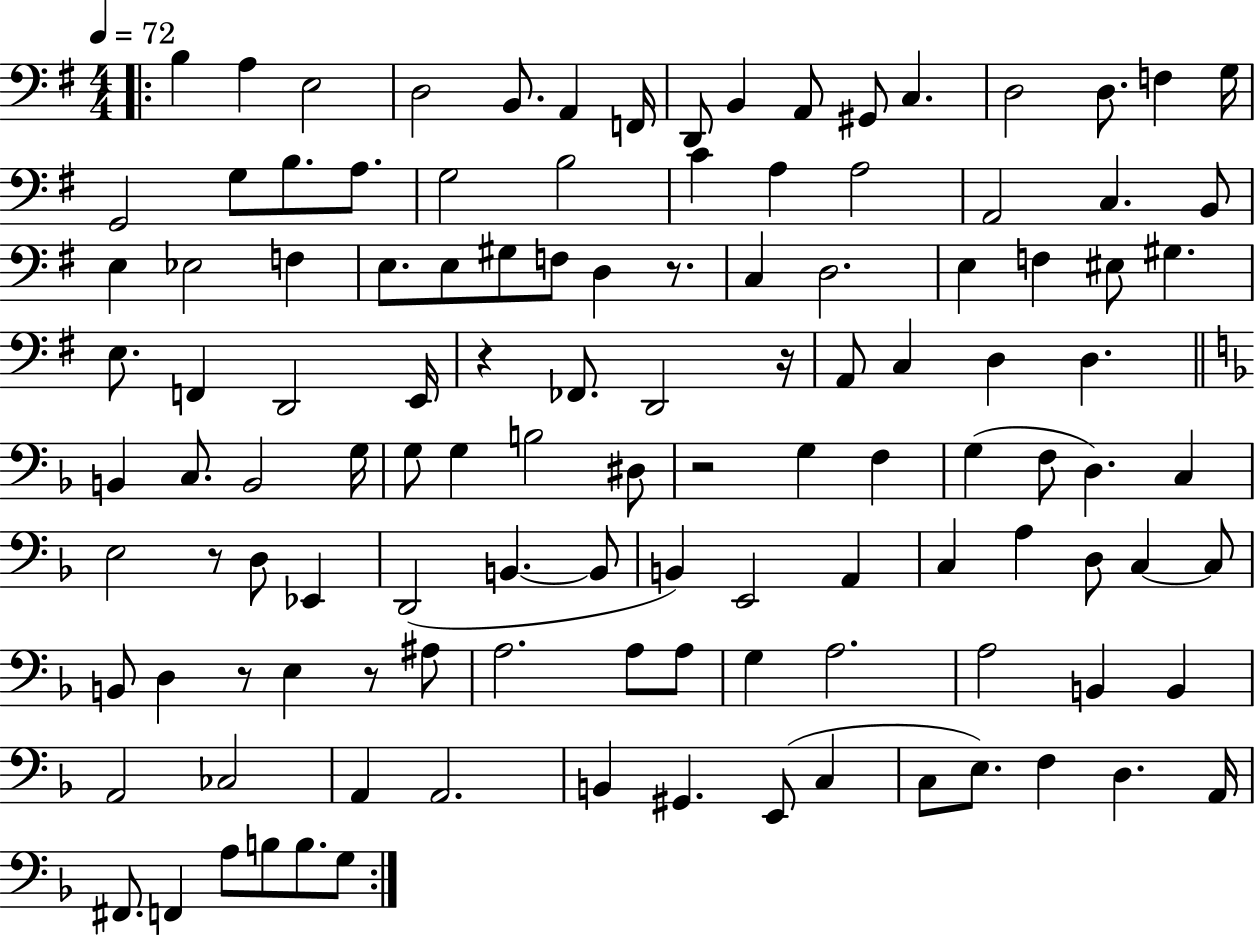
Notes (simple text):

B3/q A3/q E3/h D3/h B2/e. A2/q F2/s D2/e B2/q A2/e G#2/e C3/q. D3/h D3/e. F3/q G3/s G2/h G3/e B3/e. A3/e. G3/h B3/h C4/q A3/q A3/h A2/h C3/q. B2/e E3/q Eb3/h F3/q E3/e. E3/e G#3/e F3/e D3/q R/e. C3/q D3/h. E3/q F3/q E#3/e G#3/q. E3/e. F2/q D2/h E2/s R/q Fb2/e. D2/h R/s A2/e C3/q D3/q D3/q. B2/q C3/e. B2/h G3/s G3/e G3/q B3/h D#3/e R/h G3/q F3/q G3/q F3/e D3/q. C3/q E3/h R/e D3/e Eb2/q D2/h B2/q. B2/e B2/q E2/h A2/q C3/q A3/q D3/e C3/q C3/e B2/e D3/q R/e E3/q R/e A#3/e A3/h. A3/e A3/e G3/q A3/h. A3/h B2/q B2/q A2/h Cb3/h A2/q A2/h. B2/q G#2/q. E2/e C3/q C3/e E3/e. F3/q D3/q. A2/s F#2/e. F2/q A3/e B3/e B3/e. G3/e